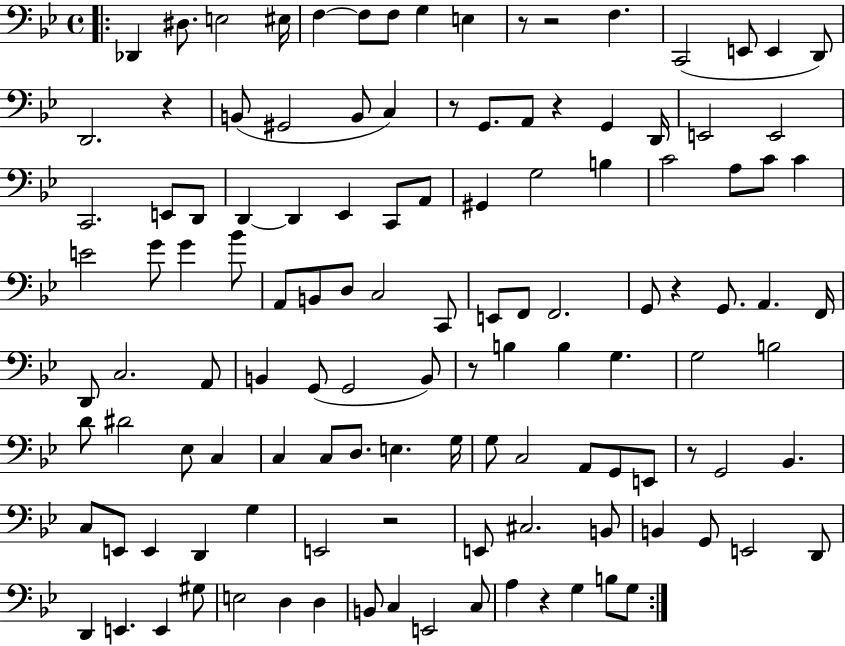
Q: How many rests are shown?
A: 10